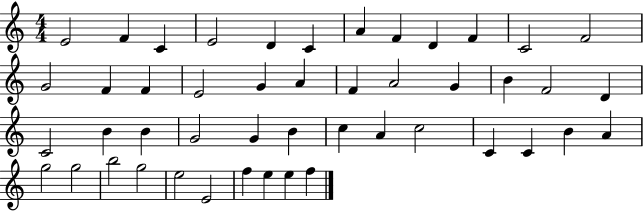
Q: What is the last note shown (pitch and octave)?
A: F5